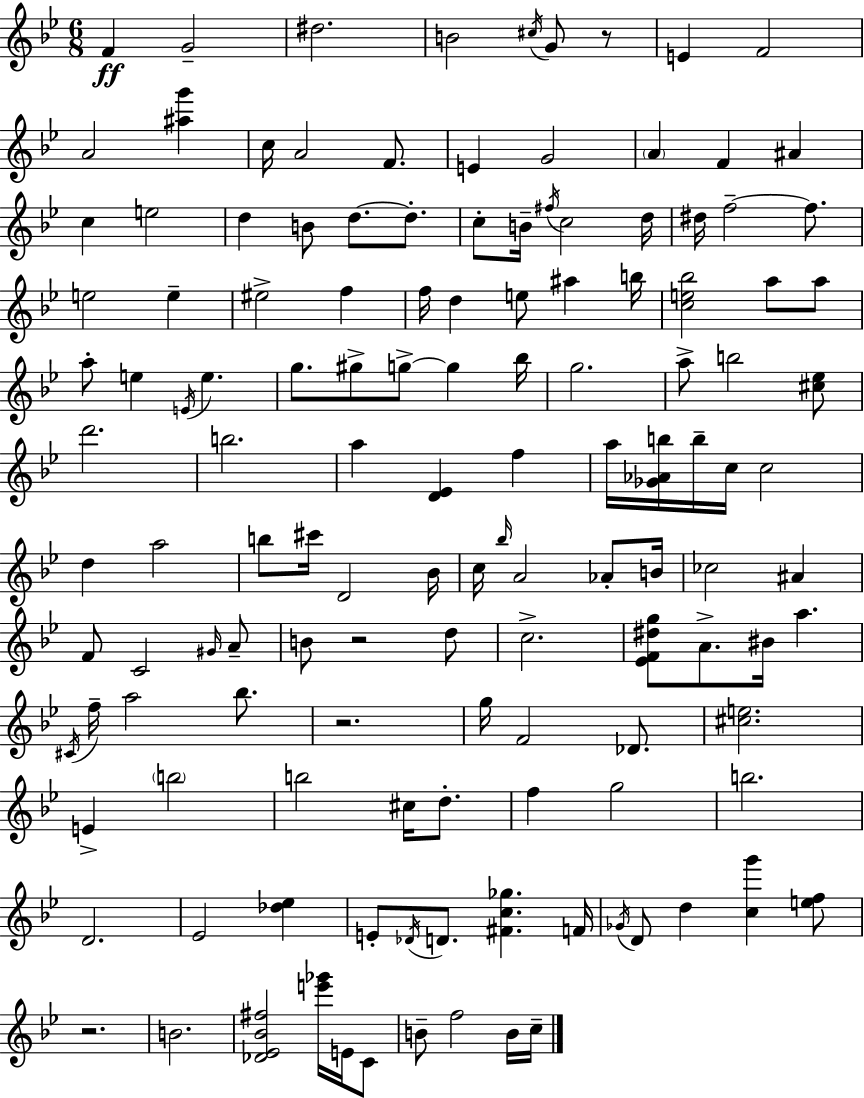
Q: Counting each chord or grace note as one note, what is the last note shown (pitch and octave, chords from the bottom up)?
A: C5